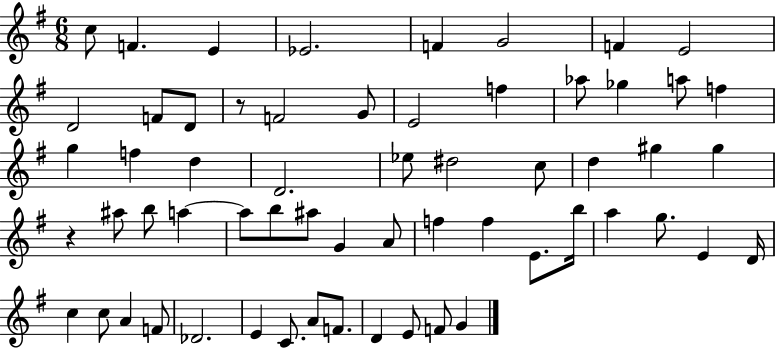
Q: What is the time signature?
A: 6/8